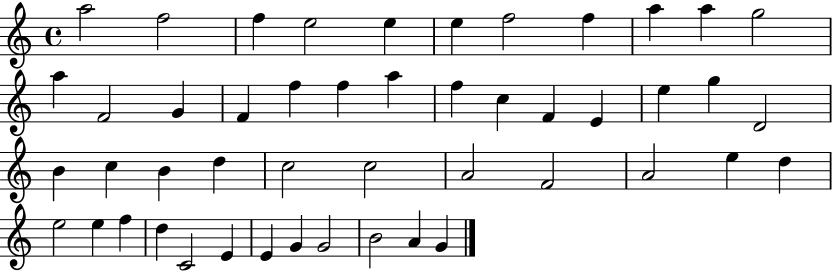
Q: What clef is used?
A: treble